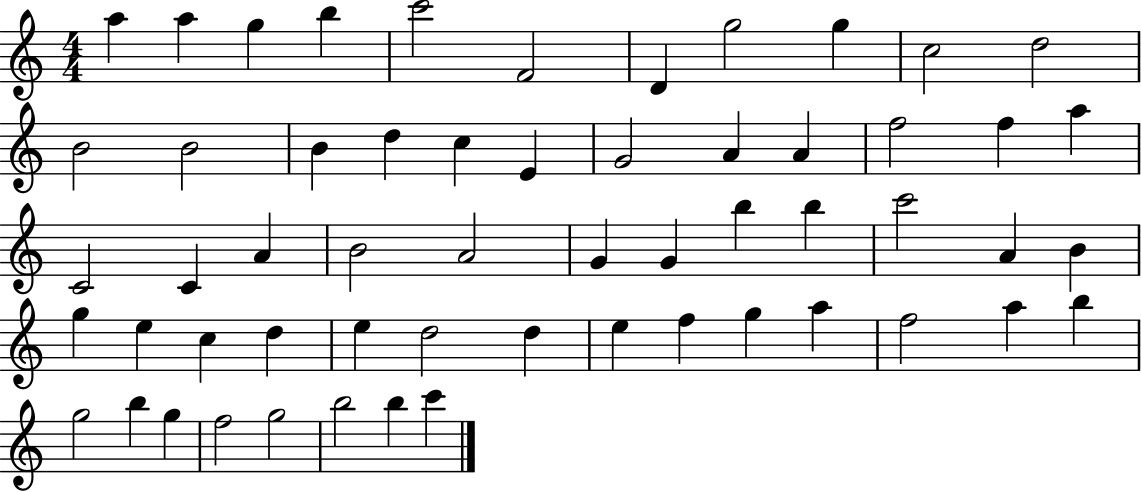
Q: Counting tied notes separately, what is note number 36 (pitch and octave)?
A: G5